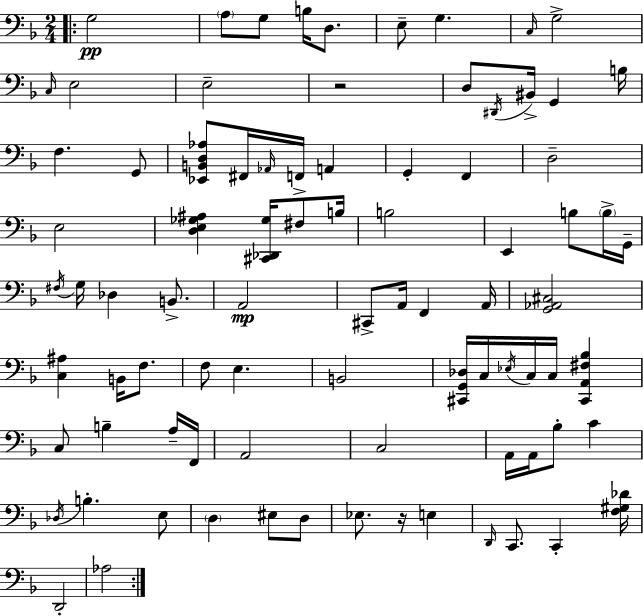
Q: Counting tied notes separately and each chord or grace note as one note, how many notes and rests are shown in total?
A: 85